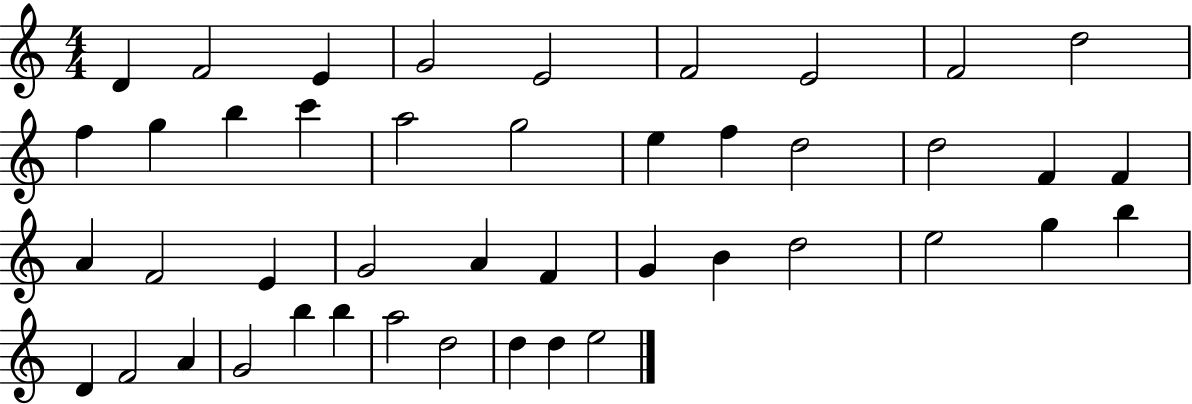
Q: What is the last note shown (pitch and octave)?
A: E5